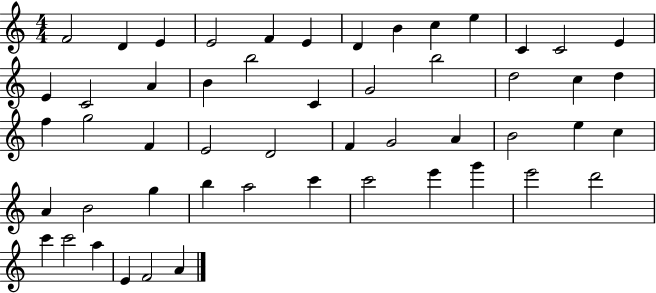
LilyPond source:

{
  \clef treble
  \numericTimeSignature
  \time 4/4
  \key c \major
  f'2 d'4 e'4 | e'2 f'4 e'4 | d'4 b'4 c''4 e''4 | c'4 c'2 e'4 | \break e'4 c'2 a'4 | b'4 b''2 c'4 | g'2 b''2 | d''2 c''4 d''4 | \break f''4 g''2 f'4 | e'2 d'2 | f'4 g'2 a'4 | b'2 e''4 c''4 | \break a'4 b'2 g''4 | b''4 a''2 c'''4 | c'''2 e'''4 g'''4 | e'''2 d'''2 | \break c'''4 c'''2 a''4 | e'4 f'2 a'4 | \bar "|."
}